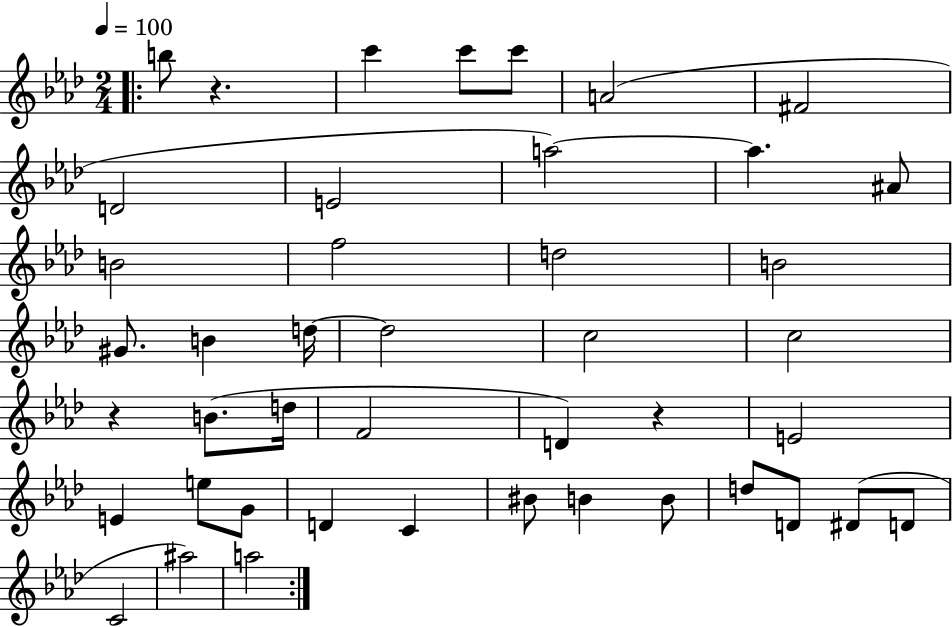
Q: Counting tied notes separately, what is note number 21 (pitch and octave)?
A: C5